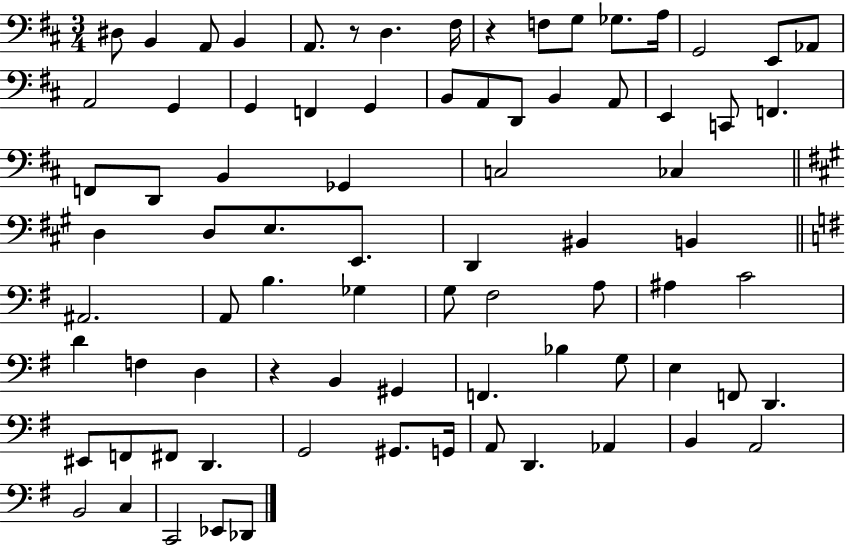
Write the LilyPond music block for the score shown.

{
  \clef bass
  \numericTimeSignature
  \time 3/4
  \key d \major
  dis8 b,4 a,8 b,4 | a,8. r8 d4. fis16 | r4 f8 g8 ges8. a16 | g,2 e,8 aes,8 | \break a,2 g,4 | g,4 f,4 g,4 | b,8 a,8 d,8 b,4 a,8 | e,4 c,8 f,4. | \break f,8 d,8 b,4 ges,4 | c2 ces4 | \bar "||" \break \key a \major d4 d8 e8. e,8. | d,4 bis,4 b,4 | \bar "||" \break \key g \major ais,2. | a,8 b4. ges4 | g8 fis2 a8 | ais4 c'2 | \break d'4 f4 d4 | r4 b,4 gis,4 | f,4. bes4 g8 | e4 f,8 d,4. | \break eis,8 f,8 fis,8 d,4. | g,2 gis,8. g,16 | a,8 d,4. aes,4 | b,4 a,2 | \break b,2 c4 | c,2 ees,8 des,8 | \bar "|."
}